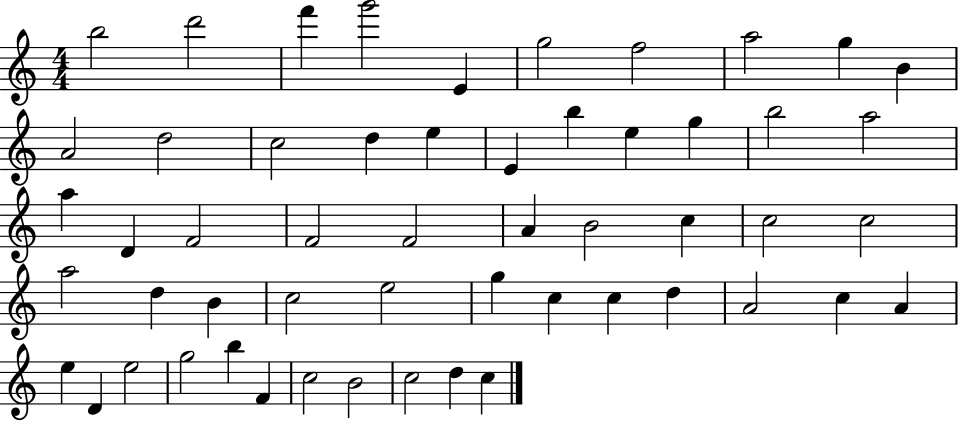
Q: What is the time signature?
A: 4/4